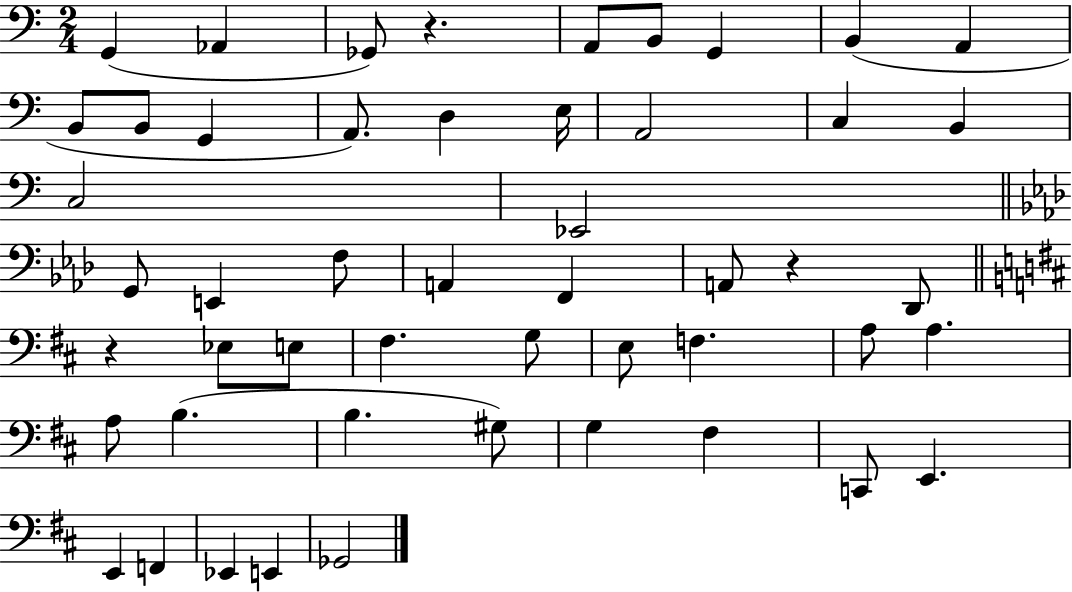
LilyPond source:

{
  \clef bass
  \numericTimeSignature
  \time 2/4
  \key c \major
  g,4( aes,4 | ges,8) r4. | a,8 b,8 g,4 | b,4( a,4 | \break b,8 b,8 g,4 | a,8.) d4 e16 | a,2 | c4 b,4 | \break c2 | ees,2 | \bar "||" \break \key aes \major g,8 e,4 f8 | a,4 f,4 | a,8 r4 des,8 | \bar "||" \break \key d \major r4 ees8 e8 | fis4. g8 | e8 f4. | a8 a4. | \break a8 b4.( | b4. gis8) | g4 fis4 | c,8 e,4. | \break e,4 f,4 | ees,4 e,4 | ges,2 | \bar "|."
}